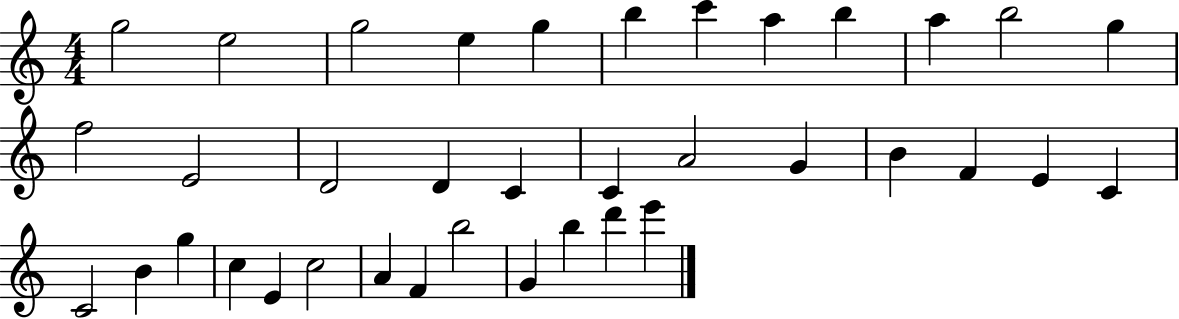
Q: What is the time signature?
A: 4/4